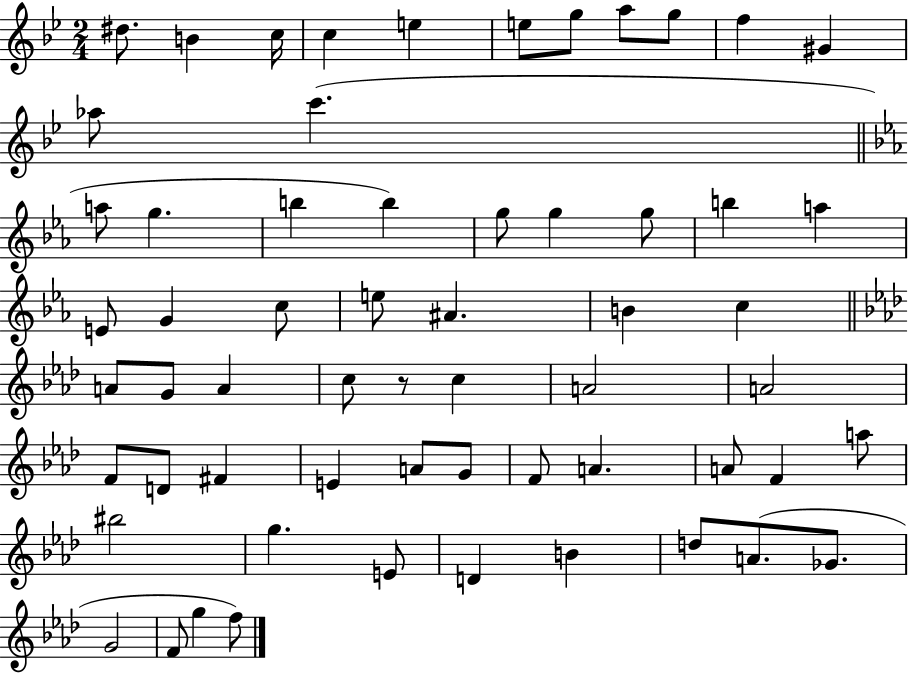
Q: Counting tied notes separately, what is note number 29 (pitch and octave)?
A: C5